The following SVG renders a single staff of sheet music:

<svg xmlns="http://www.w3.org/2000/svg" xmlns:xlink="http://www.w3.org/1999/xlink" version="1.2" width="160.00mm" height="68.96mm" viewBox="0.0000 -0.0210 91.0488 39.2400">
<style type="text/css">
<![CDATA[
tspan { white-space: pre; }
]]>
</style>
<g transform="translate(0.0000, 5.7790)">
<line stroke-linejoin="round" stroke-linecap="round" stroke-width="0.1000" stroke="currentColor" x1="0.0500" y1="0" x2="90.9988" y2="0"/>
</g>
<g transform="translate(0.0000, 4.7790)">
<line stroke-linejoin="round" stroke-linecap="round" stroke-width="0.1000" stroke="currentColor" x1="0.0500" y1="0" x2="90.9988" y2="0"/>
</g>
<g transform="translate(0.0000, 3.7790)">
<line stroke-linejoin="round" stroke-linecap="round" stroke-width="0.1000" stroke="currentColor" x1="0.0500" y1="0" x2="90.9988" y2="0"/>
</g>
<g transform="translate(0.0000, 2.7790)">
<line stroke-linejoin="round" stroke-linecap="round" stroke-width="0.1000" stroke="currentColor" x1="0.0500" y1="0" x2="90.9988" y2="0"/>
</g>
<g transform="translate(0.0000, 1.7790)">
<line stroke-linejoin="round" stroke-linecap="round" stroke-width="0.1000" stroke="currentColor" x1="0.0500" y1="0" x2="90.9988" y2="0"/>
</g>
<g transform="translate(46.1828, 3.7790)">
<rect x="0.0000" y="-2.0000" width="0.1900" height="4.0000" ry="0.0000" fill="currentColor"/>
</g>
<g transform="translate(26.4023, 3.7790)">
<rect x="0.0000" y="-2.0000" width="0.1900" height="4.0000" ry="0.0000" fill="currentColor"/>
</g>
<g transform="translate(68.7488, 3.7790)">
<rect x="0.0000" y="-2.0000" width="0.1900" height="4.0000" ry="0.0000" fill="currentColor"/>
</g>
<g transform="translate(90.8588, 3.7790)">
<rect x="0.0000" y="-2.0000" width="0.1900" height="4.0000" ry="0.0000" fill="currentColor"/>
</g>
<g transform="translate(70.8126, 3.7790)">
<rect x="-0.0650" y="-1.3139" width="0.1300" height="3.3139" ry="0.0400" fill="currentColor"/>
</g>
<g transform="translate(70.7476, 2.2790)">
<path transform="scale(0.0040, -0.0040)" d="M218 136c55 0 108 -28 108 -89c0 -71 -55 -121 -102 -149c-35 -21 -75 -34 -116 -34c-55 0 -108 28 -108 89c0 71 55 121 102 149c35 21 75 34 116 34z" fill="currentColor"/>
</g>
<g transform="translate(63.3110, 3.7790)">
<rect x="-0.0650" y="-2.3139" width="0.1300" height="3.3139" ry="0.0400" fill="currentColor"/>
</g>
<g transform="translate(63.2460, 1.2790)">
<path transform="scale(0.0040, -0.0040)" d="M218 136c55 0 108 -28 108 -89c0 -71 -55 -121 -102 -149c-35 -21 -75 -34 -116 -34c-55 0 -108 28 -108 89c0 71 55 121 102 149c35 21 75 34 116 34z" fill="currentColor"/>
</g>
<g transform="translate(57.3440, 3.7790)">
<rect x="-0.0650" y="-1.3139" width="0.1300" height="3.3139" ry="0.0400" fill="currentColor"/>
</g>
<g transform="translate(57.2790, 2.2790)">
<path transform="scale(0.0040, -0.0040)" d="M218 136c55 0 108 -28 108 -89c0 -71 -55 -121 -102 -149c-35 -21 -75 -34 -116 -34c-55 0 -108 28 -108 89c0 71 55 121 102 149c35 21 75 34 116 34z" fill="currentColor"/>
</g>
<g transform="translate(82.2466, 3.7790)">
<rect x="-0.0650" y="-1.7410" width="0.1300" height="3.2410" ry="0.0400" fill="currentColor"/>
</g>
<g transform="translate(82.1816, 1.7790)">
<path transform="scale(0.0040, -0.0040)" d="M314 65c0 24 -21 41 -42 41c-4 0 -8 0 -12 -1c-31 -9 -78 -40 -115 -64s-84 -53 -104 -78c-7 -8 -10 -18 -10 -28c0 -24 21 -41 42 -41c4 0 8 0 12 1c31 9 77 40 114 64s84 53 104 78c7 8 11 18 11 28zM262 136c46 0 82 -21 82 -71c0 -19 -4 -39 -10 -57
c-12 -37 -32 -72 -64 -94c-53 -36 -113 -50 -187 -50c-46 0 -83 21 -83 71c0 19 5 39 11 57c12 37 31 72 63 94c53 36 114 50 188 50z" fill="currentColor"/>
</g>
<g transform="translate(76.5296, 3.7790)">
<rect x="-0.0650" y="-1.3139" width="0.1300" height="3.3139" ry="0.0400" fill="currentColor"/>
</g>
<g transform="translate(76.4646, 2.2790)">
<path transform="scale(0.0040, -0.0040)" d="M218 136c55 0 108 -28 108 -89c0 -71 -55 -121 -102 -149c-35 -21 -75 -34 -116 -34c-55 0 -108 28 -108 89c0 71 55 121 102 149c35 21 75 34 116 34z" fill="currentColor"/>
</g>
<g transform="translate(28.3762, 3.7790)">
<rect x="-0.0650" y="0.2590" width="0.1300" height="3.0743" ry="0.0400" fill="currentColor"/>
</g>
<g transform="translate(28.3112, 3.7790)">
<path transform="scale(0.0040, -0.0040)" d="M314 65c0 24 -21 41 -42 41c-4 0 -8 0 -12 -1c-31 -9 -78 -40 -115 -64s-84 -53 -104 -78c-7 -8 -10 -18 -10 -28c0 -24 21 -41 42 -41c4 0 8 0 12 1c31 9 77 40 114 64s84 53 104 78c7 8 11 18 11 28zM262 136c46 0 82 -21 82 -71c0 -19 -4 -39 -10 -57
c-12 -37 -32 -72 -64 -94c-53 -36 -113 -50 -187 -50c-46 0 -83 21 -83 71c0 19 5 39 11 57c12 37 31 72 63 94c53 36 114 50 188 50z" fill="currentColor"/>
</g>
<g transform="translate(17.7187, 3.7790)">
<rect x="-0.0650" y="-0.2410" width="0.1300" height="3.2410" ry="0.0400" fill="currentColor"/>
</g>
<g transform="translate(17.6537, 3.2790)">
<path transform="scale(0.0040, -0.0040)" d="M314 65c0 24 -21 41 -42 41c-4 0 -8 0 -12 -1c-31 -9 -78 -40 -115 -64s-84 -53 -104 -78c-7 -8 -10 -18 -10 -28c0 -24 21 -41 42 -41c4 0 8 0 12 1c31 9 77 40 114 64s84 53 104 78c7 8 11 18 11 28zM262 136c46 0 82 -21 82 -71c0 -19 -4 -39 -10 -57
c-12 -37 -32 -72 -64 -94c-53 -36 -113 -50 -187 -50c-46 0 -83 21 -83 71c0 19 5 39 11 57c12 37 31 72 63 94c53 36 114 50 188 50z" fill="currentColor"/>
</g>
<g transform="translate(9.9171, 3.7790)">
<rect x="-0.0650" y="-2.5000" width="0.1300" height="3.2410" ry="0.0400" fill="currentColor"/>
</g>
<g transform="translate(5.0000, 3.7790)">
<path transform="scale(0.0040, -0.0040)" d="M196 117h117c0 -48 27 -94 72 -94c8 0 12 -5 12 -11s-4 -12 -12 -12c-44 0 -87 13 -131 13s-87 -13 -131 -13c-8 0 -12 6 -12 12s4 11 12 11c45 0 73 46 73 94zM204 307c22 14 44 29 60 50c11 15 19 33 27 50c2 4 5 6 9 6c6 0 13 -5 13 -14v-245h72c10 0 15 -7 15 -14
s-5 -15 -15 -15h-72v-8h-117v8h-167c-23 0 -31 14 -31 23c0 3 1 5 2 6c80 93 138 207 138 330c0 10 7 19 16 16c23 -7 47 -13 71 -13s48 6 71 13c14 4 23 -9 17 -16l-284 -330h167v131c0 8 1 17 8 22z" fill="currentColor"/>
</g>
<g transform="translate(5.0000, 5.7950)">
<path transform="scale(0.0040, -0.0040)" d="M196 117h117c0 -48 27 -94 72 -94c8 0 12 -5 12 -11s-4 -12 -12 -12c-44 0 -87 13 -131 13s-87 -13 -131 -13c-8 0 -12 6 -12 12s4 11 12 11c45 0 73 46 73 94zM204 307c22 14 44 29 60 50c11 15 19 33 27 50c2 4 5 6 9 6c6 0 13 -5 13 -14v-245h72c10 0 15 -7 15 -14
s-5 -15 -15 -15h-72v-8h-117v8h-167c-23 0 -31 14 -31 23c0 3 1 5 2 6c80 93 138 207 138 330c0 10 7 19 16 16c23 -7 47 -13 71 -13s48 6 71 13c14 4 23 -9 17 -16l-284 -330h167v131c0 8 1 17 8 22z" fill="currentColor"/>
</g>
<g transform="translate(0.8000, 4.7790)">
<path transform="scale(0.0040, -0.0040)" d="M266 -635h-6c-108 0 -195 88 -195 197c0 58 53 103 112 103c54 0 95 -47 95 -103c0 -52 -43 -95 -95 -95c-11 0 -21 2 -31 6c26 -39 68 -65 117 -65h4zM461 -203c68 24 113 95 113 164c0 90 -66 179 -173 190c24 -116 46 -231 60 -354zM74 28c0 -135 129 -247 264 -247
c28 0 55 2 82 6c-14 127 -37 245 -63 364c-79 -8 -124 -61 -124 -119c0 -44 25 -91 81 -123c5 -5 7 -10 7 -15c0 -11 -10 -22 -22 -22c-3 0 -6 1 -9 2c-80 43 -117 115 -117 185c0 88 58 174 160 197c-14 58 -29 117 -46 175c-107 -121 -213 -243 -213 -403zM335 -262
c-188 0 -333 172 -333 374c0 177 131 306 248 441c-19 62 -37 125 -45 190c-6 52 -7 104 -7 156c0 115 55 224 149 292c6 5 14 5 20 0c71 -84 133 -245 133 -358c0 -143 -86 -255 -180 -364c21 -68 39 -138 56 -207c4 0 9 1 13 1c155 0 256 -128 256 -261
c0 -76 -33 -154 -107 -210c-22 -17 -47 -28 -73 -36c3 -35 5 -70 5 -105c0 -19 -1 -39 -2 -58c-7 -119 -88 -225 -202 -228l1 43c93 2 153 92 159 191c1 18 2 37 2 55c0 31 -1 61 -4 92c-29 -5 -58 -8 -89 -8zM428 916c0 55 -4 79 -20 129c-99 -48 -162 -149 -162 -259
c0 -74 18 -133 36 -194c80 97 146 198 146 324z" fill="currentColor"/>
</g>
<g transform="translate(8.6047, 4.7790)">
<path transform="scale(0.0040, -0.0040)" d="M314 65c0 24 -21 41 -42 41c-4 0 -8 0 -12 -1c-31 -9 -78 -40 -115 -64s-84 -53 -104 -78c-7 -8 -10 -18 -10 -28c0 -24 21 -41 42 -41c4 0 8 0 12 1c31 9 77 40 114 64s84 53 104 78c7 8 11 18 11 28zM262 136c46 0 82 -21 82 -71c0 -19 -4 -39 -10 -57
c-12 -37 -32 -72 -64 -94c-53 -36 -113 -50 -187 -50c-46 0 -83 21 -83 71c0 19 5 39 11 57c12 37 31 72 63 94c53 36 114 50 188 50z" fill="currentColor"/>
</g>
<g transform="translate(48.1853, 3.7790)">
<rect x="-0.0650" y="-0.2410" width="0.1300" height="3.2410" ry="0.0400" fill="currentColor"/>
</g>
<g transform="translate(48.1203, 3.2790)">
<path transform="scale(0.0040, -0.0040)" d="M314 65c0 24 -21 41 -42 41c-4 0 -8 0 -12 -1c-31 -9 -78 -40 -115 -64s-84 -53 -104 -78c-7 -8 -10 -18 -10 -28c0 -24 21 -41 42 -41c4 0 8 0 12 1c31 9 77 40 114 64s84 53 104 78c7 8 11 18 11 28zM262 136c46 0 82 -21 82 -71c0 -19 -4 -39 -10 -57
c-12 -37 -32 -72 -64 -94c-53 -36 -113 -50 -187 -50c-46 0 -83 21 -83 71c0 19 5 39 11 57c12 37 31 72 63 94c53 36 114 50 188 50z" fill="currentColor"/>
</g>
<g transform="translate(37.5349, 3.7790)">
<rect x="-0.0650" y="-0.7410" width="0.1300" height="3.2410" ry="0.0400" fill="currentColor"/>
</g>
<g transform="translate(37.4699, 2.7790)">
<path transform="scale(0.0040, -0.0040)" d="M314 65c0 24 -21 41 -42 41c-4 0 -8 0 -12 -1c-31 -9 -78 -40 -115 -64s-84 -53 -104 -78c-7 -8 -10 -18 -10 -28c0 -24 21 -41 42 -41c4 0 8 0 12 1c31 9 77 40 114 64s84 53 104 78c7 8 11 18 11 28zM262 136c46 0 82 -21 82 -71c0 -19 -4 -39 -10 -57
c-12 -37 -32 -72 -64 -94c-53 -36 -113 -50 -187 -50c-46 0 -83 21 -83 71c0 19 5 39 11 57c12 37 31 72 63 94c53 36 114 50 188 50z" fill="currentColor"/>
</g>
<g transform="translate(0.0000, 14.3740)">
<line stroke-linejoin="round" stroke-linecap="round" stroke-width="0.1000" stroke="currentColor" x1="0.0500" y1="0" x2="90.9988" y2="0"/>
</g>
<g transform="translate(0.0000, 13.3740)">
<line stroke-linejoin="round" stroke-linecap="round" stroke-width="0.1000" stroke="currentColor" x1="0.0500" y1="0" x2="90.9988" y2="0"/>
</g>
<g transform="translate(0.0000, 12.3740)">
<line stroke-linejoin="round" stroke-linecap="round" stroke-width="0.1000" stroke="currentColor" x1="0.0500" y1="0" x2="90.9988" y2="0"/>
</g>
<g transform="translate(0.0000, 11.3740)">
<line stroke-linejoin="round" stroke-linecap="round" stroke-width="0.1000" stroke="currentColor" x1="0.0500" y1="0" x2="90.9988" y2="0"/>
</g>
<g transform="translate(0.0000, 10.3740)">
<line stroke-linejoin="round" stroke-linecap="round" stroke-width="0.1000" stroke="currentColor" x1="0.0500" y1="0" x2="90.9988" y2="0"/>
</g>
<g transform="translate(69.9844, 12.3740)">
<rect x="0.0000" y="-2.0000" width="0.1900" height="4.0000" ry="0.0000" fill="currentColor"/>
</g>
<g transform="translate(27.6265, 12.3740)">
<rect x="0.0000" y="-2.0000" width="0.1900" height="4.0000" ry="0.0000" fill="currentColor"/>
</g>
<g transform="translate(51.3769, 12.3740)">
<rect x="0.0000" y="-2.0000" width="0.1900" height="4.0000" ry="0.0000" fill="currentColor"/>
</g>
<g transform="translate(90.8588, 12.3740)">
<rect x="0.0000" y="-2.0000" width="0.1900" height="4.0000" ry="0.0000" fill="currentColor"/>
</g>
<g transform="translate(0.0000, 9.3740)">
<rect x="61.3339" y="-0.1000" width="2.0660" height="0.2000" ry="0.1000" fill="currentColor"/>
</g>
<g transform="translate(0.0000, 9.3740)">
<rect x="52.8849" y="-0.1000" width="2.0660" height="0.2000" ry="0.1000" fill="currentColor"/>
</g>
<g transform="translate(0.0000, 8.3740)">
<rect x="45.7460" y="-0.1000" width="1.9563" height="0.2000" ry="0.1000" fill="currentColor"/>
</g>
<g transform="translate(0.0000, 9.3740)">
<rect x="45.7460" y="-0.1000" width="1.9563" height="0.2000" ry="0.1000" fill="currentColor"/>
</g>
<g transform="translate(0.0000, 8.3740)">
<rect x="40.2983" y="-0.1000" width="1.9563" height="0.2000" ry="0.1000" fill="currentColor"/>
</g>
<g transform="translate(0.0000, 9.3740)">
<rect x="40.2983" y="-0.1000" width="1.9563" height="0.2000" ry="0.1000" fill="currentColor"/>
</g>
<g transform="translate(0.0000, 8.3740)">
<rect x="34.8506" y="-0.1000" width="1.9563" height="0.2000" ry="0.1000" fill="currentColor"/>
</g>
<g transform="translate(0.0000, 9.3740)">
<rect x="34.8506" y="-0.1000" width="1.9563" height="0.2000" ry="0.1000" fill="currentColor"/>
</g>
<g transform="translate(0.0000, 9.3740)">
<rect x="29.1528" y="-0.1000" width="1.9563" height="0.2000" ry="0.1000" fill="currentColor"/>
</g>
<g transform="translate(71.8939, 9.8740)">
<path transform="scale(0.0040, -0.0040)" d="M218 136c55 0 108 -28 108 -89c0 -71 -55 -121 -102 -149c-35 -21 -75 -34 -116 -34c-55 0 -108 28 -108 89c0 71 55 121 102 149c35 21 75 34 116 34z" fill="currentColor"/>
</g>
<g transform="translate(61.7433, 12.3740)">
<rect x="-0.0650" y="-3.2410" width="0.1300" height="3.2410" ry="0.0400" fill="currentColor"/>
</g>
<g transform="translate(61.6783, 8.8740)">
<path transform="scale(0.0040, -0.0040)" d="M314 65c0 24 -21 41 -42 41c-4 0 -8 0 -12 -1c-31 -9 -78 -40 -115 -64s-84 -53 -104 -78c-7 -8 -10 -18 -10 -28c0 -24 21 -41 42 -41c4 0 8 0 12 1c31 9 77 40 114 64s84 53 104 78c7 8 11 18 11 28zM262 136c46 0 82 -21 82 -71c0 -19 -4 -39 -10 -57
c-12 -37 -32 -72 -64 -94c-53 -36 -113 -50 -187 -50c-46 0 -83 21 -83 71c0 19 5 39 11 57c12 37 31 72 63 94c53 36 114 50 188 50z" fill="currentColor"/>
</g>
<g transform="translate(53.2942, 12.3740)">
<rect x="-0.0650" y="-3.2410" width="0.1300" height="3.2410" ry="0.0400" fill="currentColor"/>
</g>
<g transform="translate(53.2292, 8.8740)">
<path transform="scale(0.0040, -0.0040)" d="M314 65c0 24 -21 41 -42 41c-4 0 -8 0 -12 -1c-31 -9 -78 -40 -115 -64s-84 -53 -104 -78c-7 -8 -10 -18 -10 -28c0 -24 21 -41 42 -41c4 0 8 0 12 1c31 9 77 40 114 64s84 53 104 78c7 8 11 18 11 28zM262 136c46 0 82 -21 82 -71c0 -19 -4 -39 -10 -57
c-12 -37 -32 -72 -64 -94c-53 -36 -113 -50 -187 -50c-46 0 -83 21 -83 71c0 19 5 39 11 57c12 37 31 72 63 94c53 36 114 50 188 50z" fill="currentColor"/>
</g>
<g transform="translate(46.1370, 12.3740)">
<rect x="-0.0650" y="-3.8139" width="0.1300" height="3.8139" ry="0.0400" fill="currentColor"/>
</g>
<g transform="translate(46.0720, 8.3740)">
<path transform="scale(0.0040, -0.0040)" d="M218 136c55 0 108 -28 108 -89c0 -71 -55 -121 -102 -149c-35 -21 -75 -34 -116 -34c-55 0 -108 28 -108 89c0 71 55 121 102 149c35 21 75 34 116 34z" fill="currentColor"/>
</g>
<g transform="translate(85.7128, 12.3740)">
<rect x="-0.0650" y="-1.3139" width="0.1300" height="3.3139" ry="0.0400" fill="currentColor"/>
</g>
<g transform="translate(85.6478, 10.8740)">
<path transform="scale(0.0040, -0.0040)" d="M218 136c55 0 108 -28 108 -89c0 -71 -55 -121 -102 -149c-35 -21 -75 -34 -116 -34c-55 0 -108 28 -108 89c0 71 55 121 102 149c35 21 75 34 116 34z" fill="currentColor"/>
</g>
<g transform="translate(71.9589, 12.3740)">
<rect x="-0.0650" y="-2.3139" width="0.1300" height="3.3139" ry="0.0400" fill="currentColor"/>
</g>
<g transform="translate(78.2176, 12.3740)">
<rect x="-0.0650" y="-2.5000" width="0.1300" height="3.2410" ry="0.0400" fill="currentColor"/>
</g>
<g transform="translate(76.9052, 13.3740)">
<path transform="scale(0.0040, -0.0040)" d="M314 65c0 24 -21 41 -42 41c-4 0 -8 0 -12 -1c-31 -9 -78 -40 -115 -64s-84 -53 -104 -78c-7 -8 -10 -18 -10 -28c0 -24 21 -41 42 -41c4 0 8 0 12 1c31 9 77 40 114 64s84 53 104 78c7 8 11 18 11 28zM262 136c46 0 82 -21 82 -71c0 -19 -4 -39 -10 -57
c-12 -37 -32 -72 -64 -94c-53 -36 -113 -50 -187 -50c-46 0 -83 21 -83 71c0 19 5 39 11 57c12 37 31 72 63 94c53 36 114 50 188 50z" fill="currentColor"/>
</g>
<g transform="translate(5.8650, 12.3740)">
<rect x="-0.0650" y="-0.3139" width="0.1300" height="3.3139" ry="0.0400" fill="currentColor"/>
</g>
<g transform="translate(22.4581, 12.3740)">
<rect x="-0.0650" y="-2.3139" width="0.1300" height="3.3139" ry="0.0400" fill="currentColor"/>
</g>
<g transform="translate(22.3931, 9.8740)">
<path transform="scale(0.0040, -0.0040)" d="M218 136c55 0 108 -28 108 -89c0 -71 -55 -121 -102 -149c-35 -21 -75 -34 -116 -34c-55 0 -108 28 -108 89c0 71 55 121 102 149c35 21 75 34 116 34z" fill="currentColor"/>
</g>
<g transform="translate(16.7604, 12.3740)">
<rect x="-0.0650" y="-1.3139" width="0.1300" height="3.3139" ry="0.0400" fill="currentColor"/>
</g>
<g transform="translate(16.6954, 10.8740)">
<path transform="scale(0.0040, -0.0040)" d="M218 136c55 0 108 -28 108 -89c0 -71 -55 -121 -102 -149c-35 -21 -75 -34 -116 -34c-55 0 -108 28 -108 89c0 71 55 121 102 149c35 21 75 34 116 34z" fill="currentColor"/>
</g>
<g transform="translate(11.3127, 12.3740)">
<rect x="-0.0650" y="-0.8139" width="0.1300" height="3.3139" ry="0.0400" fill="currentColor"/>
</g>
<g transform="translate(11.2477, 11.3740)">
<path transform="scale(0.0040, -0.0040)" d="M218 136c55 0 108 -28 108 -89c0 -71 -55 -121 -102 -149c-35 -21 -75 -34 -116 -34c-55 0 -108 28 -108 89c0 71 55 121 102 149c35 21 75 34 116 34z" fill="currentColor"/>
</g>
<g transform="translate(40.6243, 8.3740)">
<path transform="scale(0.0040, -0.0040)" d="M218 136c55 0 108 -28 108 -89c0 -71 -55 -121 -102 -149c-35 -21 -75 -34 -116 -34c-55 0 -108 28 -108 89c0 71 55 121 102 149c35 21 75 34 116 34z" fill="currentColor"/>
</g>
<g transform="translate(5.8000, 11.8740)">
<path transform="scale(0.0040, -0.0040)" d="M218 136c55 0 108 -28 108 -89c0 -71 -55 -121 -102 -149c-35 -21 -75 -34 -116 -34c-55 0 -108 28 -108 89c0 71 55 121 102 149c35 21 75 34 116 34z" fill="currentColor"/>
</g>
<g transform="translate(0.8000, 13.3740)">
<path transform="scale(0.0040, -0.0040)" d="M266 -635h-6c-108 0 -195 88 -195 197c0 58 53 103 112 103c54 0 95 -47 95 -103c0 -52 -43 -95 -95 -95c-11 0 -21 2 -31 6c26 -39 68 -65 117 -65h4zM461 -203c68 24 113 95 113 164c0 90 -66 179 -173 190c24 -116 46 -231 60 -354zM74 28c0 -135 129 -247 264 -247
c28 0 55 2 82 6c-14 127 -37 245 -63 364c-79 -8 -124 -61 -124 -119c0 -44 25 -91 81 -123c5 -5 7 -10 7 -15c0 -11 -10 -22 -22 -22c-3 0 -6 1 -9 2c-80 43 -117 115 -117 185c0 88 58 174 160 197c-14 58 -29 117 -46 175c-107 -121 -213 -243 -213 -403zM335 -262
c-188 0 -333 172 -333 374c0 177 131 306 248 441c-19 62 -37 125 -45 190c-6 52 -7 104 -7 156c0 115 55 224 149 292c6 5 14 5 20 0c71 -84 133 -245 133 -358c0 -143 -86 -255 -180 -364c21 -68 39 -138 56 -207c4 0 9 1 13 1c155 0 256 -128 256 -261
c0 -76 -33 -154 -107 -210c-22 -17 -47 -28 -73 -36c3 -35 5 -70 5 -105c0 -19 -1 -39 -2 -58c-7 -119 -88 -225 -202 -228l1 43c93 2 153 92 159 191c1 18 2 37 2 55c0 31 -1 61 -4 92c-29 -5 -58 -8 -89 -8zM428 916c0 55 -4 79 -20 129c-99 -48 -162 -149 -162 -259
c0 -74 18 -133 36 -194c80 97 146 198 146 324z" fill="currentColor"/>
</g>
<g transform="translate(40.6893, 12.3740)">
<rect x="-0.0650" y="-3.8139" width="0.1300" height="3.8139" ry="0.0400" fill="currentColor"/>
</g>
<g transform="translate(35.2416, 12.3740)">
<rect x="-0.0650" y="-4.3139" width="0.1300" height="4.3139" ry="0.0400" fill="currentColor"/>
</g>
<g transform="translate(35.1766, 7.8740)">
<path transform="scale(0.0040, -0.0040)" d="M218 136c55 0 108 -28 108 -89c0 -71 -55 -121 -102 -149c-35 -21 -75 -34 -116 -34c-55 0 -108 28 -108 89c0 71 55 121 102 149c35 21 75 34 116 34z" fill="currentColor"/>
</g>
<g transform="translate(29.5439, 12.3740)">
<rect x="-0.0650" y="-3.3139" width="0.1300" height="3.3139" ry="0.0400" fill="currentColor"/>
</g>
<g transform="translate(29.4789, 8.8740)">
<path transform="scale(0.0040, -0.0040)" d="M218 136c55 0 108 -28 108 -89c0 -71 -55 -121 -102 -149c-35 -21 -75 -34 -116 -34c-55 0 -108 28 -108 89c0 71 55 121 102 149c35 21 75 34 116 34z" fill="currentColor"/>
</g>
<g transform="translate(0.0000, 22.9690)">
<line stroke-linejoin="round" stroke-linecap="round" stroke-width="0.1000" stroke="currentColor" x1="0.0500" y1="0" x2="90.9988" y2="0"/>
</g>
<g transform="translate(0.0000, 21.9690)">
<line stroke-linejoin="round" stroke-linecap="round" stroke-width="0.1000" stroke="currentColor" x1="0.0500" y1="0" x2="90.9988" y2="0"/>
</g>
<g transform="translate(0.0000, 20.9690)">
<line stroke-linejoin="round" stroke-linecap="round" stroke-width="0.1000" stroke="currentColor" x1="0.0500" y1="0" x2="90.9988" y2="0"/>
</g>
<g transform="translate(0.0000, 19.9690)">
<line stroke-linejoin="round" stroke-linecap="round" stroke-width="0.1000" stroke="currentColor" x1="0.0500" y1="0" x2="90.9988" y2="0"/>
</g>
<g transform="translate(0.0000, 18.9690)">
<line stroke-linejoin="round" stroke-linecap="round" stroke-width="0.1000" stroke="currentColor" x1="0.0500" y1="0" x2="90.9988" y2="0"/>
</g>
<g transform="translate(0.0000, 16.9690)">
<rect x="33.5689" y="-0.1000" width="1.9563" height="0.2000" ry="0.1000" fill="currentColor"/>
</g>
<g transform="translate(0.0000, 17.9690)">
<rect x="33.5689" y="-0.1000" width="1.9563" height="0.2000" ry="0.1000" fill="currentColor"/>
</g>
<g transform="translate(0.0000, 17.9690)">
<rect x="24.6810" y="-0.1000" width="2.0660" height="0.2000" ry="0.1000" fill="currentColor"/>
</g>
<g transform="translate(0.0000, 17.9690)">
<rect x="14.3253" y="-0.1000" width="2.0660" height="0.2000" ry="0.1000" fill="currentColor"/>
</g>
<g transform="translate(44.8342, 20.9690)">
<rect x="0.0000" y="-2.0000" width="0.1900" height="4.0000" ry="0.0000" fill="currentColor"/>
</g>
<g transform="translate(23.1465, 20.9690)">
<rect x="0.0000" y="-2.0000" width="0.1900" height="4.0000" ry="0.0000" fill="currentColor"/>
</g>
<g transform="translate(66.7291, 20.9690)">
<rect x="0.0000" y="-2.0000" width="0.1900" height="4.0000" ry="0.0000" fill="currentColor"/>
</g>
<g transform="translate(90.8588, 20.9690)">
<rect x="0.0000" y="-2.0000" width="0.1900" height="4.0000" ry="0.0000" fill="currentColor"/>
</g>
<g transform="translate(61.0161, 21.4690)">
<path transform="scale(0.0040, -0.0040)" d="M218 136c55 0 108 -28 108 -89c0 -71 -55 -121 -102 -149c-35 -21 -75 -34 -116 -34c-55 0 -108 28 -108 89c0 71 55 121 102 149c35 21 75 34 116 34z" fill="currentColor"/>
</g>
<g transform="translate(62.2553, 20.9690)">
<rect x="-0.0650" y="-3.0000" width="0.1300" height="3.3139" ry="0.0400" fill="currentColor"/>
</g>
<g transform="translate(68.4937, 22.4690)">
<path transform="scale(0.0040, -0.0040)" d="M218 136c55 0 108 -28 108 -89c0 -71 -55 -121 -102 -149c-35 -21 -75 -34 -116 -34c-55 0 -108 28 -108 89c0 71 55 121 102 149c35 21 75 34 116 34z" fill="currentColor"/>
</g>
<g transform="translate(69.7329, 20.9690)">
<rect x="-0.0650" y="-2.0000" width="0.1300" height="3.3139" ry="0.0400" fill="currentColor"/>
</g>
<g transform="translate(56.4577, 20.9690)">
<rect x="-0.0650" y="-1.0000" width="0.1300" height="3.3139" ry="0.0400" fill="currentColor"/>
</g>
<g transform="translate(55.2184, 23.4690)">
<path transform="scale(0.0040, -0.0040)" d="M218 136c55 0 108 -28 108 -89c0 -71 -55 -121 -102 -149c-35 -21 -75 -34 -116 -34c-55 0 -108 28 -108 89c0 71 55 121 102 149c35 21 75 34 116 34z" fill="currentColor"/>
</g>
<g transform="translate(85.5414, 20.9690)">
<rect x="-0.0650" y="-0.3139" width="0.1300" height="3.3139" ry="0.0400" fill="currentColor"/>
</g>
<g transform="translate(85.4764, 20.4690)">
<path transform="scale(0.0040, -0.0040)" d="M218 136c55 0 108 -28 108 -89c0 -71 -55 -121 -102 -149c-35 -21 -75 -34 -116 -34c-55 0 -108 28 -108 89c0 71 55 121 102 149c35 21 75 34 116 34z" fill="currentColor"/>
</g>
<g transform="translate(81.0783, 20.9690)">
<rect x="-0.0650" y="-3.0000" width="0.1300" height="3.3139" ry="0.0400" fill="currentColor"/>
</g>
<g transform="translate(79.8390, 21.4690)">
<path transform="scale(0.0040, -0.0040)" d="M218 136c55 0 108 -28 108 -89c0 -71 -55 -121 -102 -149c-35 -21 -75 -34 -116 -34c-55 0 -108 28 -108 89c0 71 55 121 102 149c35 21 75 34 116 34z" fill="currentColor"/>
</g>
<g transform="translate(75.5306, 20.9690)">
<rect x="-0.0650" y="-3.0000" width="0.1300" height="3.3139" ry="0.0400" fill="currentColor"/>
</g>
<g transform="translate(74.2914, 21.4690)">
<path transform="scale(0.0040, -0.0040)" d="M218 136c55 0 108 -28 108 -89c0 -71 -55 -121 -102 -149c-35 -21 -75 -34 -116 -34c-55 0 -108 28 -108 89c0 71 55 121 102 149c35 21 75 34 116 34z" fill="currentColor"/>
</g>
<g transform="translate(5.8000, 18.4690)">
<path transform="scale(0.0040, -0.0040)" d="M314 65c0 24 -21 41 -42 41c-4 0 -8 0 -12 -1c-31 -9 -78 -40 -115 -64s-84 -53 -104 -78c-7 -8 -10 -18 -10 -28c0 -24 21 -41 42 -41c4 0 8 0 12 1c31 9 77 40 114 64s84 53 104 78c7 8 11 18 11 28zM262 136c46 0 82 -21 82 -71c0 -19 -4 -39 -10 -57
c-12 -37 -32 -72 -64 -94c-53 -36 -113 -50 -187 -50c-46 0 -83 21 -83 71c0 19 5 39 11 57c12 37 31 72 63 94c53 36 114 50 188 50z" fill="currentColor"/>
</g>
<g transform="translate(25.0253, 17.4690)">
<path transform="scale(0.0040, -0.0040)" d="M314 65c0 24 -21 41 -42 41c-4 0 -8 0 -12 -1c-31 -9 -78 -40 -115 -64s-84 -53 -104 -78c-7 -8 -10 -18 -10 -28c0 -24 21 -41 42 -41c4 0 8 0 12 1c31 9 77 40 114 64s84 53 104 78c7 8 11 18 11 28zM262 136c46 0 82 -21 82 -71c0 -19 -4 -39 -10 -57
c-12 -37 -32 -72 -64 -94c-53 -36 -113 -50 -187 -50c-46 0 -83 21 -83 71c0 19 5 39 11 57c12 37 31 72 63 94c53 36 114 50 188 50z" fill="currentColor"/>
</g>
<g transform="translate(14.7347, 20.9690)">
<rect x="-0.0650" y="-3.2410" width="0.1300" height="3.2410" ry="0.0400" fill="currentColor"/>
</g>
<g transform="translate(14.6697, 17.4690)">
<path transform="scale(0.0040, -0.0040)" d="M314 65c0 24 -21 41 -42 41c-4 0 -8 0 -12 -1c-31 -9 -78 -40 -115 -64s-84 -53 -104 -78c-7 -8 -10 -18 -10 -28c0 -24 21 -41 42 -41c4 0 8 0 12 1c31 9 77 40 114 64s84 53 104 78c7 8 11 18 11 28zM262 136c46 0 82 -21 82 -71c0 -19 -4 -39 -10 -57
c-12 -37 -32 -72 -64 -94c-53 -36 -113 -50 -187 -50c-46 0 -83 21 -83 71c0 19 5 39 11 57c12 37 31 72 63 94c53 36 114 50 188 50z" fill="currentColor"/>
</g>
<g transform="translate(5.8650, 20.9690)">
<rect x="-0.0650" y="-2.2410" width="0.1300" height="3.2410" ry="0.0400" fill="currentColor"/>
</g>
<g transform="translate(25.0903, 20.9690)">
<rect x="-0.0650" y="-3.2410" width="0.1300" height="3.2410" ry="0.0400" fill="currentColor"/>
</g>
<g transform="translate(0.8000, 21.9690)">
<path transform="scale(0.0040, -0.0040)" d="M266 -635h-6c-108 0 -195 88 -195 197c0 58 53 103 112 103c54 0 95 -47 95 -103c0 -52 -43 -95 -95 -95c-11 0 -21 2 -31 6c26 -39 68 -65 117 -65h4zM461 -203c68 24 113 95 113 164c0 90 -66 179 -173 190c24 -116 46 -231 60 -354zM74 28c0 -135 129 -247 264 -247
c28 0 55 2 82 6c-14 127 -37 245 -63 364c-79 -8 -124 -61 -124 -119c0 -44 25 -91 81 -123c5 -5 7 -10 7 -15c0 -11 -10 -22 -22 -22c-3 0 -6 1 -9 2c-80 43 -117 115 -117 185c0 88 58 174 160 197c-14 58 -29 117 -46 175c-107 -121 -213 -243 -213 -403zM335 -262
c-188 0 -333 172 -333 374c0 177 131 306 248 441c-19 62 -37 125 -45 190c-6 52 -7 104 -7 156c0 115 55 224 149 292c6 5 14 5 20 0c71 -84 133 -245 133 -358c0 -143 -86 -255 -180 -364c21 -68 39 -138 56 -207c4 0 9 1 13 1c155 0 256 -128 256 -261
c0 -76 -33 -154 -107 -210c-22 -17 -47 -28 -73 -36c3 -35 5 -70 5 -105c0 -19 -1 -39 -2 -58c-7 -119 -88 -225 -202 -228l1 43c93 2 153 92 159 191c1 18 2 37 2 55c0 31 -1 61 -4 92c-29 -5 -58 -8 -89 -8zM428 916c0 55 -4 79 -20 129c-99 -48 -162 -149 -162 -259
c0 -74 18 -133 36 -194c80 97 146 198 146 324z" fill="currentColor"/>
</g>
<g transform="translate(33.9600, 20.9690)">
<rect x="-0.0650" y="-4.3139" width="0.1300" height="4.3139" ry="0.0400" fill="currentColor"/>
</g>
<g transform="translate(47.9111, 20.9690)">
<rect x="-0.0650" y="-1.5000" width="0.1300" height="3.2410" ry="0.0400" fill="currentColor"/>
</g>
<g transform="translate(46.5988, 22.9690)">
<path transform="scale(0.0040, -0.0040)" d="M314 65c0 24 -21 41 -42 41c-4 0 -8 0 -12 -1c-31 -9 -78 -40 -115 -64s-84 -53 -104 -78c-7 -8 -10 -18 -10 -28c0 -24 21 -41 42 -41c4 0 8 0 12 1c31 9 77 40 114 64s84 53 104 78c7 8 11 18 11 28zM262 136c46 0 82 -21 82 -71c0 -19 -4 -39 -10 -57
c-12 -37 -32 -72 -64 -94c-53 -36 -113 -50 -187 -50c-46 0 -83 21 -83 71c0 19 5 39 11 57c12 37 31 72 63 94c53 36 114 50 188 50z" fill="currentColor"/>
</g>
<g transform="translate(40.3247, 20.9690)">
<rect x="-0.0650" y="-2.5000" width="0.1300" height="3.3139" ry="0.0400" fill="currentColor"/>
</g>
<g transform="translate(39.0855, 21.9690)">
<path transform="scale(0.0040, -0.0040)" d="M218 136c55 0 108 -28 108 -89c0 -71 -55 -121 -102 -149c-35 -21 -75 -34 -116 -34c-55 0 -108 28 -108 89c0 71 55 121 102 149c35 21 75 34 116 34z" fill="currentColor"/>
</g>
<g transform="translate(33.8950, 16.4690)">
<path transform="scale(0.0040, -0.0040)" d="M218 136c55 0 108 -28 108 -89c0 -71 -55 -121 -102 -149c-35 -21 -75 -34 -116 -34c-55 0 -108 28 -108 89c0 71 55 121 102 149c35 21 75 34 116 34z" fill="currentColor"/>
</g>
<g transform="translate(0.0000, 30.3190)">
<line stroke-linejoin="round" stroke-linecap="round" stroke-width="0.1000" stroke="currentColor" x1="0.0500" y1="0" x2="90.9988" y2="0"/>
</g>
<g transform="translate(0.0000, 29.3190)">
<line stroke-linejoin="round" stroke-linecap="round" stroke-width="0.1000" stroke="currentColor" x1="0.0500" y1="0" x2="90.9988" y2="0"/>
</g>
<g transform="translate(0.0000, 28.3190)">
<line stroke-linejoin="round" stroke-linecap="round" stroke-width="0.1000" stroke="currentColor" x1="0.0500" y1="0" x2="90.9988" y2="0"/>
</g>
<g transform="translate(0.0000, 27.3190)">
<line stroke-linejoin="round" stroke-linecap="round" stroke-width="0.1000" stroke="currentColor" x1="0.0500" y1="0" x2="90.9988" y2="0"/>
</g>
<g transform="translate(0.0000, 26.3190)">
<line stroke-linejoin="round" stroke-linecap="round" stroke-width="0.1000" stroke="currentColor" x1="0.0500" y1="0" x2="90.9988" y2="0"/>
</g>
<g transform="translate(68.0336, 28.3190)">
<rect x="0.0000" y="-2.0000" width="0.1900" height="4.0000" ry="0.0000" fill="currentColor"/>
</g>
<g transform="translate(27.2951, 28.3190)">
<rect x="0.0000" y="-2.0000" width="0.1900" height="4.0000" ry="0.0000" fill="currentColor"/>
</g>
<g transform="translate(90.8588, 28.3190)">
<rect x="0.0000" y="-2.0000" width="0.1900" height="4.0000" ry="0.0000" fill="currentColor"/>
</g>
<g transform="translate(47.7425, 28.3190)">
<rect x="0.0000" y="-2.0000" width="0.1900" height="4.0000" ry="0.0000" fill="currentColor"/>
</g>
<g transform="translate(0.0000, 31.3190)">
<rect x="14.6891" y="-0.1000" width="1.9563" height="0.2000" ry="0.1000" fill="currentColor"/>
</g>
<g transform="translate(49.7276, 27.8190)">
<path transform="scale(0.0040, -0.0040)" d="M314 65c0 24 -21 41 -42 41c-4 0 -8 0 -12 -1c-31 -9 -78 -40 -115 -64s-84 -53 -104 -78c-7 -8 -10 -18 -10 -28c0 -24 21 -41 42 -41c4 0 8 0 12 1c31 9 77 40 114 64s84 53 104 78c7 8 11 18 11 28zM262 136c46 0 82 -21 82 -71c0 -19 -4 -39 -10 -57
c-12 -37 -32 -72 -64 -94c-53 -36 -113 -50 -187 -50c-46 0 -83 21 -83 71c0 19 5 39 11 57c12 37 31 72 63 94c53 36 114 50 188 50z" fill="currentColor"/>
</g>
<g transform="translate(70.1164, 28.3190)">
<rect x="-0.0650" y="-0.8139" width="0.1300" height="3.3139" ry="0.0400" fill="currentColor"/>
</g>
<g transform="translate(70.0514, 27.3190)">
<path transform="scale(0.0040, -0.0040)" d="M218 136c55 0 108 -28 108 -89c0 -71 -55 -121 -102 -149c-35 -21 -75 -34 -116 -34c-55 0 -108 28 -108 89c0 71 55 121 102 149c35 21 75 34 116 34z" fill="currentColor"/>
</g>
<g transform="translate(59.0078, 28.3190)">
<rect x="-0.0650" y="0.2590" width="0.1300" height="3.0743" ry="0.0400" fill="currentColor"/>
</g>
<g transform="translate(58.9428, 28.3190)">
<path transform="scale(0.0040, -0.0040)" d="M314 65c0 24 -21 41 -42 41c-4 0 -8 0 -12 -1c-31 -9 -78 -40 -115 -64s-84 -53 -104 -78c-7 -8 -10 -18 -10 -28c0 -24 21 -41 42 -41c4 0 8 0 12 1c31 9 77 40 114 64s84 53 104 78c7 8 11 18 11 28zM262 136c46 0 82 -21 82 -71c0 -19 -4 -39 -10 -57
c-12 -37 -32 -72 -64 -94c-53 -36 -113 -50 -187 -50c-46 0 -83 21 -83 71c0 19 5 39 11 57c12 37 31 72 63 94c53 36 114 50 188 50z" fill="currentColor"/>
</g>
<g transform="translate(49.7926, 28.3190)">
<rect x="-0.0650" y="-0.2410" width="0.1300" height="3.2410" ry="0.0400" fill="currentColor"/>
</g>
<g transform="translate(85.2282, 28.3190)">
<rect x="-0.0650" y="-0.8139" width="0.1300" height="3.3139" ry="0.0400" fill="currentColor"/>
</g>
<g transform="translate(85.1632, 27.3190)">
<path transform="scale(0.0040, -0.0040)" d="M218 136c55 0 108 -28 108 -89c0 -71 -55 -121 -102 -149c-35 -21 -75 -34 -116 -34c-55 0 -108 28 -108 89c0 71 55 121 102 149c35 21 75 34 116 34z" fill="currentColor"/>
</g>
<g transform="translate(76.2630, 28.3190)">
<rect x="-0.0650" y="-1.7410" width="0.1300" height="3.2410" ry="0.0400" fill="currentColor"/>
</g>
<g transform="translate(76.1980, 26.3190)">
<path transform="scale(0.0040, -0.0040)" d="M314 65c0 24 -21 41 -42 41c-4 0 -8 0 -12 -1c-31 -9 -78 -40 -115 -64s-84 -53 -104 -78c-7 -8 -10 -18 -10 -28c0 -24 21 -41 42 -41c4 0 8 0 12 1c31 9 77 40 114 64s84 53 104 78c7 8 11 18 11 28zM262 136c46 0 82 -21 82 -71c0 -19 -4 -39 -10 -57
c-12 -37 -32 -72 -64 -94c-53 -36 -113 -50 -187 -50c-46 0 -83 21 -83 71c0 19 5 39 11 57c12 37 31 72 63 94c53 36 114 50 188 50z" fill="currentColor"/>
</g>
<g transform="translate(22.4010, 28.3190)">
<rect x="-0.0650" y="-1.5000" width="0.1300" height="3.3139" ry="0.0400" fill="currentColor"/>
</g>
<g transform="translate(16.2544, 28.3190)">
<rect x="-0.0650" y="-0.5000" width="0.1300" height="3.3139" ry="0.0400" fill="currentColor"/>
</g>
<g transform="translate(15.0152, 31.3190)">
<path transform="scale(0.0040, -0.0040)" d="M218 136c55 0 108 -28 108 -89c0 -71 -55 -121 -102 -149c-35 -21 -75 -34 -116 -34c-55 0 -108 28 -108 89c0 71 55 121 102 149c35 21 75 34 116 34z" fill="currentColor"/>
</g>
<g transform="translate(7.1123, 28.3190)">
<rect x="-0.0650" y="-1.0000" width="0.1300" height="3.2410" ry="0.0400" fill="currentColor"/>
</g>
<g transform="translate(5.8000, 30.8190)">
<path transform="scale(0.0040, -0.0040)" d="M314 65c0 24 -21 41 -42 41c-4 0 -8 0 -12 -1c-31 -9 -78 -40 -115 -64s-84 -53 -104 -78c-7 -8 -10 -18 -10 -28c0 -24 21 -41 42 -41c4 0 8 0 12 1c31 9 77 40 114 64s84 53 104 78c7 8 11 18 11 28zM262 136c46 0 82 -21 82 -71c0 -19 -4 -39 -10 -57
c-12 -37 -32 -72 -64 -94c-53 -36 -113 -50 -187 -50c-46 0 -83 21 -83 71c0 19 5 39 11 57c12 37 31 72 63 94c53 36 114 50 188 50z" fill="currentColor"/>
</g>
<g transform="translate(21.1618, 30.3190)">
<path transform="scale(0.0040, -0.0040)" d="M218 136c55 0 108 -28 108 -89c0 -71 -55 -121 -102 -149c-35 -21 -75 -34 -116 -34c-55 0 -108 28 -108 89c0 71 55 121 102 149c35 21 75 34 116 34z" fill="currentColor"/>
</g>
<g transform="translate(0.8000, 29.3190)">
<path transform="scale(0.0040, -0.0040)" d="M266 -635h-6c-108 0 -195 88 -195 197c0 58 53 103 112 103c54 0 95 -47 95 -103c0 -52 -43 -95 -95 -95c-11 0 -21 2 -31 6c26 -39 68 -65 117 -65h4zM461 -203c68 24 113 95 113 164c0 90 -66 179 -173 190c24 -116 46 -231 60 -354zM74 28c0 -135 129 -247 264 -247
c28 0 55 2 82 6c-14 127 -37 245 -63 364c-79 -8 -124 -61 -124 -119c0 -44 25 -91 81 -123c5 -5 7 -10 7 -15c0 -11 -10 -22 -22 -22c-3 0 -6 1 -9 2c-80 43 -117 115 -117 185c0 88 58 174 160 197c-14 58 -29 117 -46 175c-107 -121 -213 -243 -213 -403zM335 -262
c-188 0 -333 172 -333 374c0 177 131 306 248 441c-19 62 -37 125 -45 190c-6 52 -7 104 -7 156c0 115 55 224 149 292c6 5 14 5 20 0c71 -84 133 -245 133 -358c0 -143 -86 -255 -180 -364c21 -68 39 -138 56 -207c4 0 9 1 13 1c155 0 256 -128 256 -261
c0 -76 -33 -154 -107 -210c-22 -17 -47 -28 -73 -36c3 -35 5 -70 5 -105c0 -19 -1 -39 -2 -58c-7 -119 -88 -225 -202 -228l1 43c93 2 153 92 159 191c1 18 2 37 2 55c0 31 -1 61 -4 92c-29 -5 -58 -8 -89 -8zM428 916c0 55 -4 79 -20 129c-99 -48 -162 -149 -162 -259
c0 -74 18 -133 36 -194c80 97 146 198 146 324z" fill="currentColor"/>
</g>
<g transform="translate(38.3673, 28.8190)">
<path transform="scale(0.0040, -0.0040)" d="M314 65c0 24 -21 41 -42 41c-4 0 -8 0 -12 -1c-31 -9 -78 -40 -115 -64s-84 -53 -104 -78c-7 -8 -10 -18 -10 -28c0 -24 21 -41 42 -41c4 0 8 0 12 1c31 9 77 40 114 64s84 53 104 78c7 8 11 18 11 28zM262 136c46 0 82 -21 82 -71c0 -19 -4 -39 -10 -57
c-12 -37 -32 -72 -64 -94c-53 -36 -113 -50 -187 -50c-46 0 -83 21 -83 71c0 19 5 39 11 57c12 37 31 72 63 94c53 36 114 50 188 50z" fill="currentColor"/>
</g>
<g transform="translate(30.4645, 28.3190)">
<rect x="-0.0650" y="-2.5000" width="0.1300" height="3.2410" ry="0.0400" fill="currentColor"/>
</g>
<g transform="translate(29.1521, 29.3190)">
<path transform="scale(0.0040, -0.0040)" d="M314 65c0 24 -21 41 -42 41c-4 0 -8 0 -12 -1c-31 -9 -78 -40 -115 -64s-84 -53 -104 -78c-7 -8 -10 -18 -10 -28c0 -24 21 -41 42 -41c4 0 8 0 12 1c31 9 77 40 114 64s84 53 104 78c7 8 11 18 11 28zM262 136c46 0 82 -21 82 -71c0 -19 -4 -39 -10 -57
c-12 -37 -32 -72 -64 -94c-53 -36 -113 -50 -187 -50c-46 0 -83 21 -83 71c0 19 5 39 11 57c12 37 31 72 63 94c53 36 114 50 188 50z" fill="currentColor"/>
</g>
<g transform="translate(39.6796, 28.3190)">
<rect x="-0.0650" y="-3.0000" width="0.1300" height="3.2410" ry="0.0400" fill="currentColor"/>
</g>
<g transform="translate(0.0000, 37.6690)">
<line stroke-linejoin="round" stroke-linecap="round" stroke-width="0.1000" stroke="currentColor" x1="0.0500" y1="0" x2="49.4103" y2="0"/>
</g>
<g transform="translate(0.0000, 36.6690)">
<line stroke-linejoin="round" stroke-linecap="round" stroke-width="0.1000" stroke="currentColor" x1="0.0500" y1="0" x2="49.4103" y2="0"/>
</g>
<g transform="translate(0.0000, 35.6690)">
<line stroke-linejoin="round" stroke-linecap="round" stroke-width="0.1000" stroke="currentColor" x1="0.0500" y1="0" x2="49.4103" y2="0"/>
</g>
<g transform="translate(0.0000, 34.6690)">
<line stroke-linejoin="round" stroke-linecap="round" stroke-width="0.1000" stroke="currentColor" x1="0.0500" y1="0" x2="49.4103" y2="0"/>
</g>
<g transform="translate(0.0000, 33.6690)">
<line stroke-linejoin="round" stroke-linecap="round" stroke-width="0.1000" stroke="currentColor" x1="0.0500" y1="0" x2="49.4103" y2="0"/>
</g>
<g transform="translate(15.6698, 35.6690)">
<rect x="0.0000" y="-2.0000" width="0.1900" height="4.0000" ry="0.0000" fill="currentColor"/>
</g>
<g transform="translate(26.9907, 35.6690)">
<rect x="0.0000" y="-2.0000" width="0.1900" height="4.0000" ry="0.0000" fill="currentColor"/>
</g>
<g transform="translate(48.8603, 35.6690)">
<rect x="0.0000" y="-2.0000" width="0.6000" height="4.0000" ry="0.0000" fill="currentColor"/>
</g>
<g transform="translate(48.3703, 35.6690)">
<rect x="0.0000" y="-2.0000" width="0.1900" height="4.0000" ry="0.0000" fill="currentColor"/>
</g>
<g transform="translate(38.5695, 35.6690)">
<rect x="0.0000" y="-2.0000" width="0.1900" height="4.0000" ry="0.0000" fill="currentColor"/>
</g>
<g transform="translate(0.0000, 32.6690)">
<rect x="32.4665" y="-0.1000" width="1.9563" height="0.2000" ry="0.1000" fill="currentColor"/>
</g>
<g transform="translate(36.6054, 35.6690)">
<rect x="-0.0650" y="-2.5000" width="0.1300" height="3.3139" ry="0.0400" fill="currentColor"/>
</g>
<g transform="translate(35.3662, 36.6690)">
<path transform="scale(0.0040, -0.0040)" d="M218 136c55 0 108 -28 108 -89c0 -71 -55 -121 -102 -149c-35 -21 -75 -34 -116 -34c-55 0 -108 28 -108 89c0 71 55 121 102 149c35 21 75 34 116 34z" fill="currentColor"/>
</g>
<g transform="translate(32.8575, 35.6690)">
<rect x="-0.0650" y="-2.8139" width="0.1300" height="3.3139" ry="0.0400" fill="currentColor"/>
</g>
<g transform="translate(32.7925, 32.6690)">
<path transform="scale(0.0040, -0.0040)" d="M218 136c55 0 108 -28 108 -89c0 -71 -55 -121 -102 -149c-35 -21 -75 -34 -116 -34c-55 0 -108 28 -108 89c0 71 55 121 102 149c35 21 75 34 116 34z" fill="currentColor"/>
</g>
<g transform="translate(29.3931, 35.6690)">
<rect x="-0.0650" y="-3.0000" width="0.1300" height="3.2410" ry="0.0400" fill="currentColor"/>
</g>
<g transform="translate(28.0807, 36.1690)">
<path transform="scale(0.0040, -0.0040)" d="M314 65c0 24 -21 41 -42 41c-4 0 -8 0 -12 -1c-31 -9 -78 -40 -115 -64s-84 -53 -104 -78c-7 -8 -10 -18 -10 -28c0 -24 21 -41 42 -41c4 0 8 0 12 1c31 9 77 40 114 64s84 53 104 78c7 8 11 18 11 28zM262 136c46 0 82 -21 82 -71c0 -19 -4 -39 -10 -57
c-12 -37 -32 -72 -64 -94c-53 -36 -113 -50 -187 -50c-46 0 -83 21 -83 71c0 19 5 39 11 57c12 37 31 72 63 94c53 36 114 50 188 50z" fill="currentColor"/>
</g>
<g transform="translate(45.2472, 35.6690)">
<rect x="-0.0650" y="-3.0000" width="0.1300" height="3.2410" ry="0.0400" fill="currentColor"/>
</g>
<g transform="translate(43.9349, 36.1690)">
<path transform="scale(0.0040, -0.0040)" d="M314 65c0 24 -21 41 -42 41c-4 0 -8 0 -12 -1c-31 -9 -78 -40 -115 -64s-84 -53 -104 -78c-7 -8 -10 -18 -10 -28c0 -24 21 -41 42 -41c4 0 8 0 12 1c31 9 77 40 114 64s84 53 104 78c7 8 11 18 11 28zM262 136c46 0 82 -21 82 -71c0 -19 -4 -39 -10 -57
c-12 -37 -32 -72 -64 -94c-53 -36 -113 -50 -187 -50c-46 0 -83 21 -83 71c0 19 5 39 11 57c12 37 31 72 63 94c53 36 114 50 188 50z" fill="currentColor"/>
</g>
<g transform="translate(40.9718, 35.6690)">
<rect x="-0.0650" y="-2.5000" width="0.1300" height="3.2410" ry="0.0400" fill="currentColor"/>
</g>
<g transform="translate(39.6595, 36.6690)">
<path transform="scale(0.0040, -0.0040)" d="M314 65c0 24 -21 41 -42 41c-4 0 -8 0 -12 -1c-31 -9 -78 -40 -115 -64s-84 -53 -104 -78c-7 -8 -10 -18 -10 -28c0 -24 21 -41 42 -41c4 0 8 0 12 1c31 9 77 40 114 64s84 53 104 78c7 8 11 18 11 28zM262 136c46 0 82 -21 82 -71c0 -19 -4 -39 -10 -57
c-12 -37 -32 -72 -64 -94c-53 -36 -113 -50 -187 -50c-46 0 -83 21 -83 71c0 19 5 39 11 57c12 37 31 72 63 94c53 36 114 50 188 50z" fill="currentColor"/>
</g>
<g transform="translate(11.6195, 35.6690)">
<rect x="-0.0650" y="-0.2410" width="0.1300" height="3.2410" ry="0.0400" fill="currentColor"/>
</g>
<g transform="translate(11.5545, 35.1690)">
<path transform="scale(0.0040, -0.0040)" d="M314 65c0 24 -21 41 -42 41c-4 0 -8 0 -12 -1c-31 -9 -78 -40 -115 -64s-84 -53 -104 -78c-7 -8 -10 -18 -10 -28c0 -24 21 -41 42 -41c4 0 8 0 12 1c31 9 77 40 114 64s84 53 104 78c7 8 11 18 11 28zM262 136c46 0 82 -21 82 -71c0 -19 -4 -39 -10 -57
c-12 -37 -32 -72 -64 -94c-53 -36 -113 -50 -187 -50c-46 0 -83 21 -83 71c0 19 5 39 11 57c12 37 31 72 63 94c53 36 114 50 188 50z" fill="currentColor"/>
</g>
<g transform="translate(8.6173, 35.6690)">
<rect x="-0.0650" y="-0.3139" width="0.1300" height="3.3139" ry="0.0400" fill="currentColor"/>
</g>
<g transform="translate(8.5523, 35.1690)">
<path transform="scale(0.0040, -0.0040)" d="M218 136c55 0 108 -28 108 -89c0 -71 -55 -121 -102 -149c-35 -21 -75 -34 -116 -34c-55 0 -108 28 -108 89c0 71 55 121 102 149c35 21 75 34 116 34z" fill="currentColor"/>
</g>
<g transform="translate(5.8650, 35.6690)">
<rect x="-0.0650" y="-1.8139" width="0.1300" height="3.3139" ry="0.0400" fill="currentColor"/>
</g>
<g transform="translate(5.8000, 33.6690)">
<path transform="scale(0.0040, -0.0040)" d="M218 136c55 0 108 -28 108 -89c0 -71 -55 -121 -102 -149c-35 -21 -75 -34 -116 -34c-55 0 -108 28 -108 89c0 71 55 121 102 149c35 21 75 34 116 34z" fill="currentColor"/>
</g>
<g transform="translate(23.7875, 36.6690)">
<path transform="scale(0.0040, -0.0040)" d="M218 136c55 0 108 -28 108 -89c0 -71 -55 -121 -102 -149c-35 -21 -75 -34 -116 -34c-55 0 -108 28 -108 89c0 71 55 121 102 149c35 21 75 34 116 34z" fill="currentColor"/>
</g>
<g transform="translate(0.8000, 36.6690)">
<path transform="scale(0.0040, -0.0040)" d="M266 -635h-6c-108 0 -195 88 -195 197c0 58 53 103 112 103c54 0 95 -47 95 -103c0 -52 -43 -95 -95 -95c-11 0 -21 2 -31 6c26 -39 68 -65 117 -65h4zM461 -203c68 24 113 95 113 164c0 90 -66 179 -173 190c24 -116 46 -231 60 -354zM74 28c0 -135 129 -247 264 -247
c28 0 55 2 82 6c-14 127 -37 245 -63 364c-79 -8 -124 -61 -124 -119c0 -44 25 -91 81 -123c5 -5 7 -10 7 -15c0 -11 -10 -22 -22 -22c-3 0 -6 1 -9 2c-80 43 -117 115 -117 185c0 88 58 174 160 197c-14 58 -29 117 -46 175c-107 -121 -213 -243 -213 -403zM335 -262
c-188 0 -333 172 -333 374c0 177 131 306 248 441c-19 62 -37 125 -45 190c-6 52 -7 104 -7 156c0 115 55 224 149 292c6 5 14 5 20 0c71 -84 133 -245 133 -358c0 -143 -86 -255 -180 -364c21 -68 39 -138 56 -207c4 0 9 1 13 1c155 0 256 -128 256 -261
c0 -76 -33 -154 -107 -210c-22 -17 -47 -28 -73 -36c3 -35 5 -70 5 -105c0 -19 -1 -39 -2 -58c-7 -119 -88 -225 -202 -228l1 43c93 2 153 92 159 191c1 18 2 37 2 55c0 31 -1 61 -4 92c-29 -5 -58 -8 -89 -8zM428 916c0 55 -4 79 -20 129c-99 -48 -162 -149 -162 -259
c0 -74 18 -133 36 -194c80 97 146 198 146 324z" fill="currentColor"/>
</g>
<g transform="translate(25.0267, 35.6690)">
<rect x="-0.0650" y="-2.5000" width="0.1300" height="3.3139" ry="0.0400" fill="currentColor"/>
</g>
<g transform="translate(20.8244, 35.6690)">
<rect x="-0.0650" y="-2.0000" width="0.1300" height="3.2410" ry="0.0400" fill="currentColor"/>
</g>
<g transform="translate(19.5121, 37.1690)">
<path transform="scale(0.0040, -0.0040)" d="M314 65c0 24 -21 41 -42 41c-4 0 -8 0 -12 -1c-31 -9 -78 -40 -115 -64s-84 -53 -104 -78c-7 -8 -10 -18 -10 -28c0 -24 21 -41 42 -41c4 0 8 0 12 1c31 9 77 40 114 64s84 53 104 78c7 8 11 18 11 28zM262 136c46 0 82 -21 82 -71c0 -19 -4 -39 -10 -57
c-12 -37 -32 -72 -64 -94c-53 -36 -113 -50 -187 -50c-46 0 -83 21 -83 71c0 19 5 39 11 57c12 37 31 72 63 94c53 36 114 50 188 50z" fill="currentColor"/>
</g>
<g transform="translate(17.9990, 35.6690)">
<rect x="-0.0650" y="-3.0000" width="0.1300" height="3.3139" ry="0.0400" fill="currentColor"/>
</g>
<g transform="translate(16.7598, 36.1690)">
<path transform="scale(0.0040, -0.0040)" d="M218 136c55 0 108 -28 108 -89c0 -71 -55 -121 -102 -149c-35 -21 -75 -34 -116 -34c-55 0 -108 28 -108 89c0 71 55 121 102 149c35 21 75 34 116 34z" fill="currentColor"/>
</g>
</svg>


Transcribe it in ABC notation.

X:1
T:
M:4/4
L:1/8
K:C
G4 c4 | B4 d4 | c4 e2 g2 | e2 e2 f4 |
c2 d2 e2 g2 | b2 d'2 c'2 c'2 | b4 b4 | g2 G4 e2 |
g4 b4 | b4 d'2 G2 | E4 D2 A2 | F2 A2 A2 c2 |
D4 C2 E2 | G4 A4 | c4 B4 | d2 f4 d2 |
f2 c2 c4 | A2 F4 G2 | A4 a2 G2 | G4 A4 |]